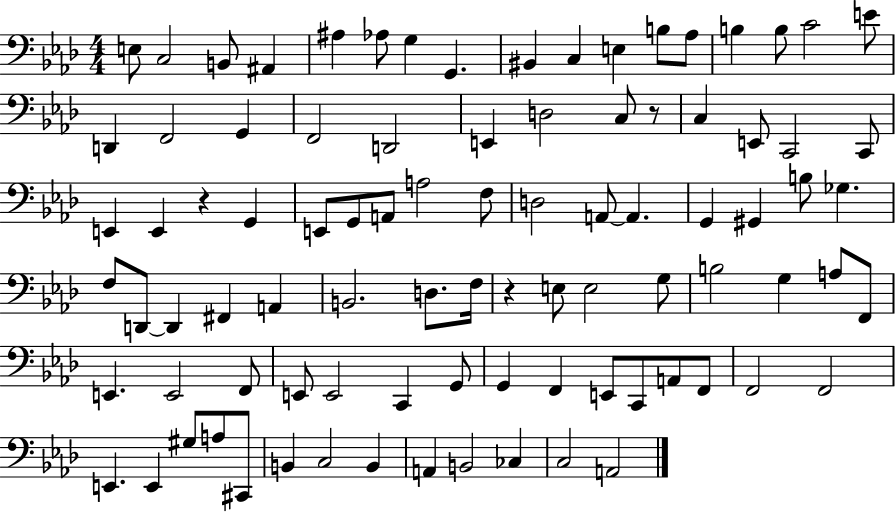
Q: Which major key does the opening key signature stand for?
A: Ab major